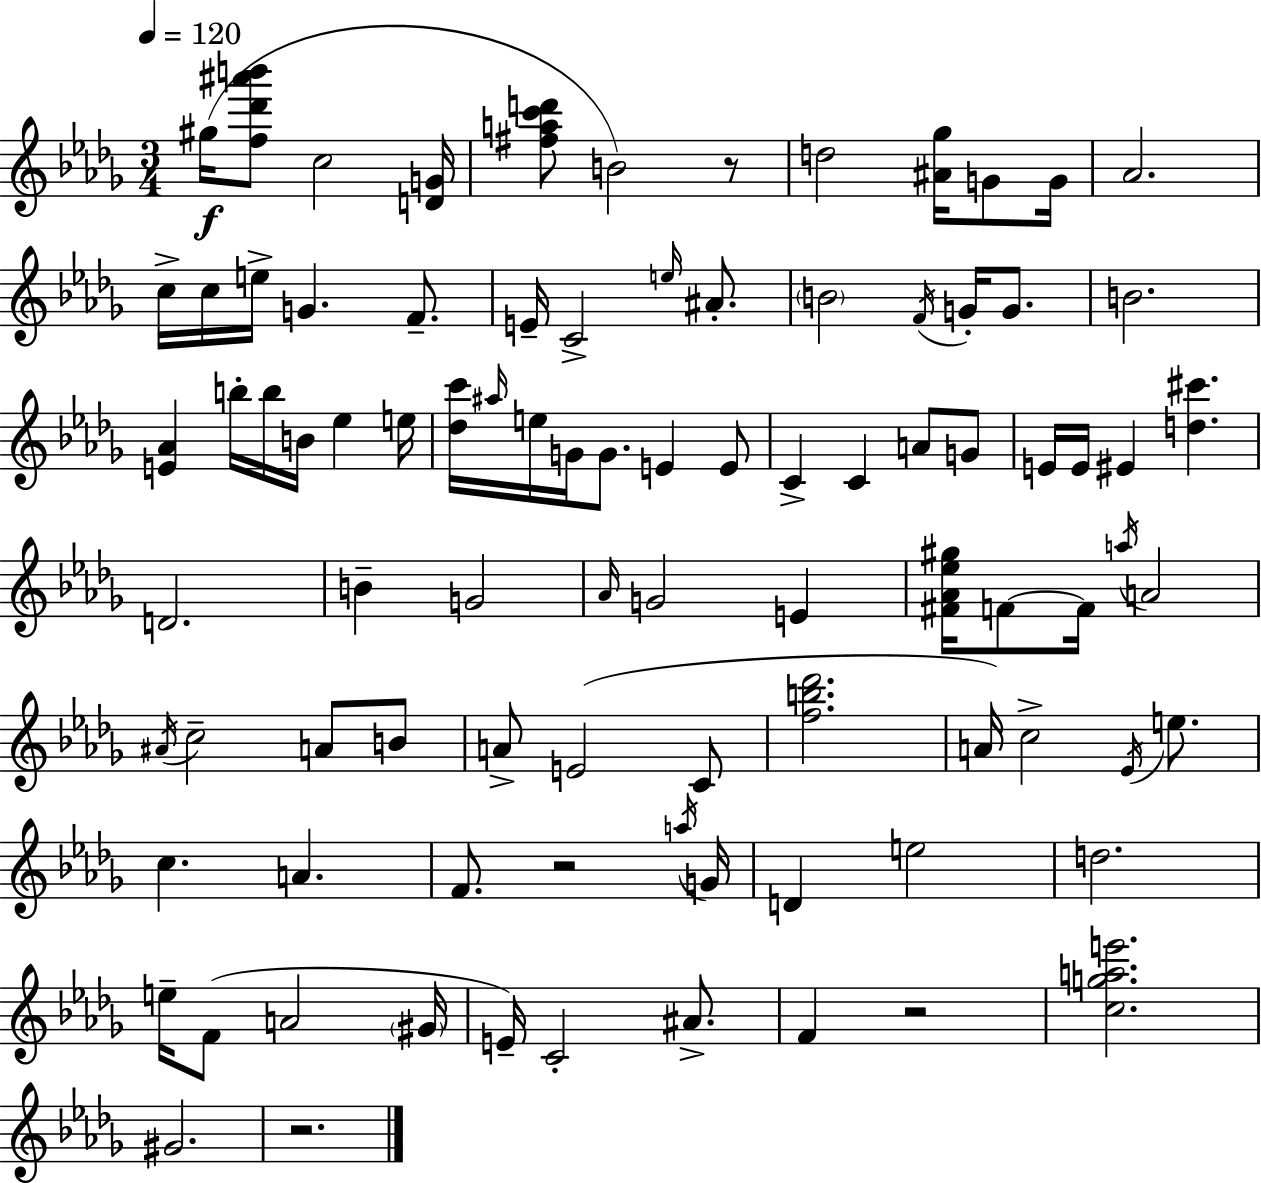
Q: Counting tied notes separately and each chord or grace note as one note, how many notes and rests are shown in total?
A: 91